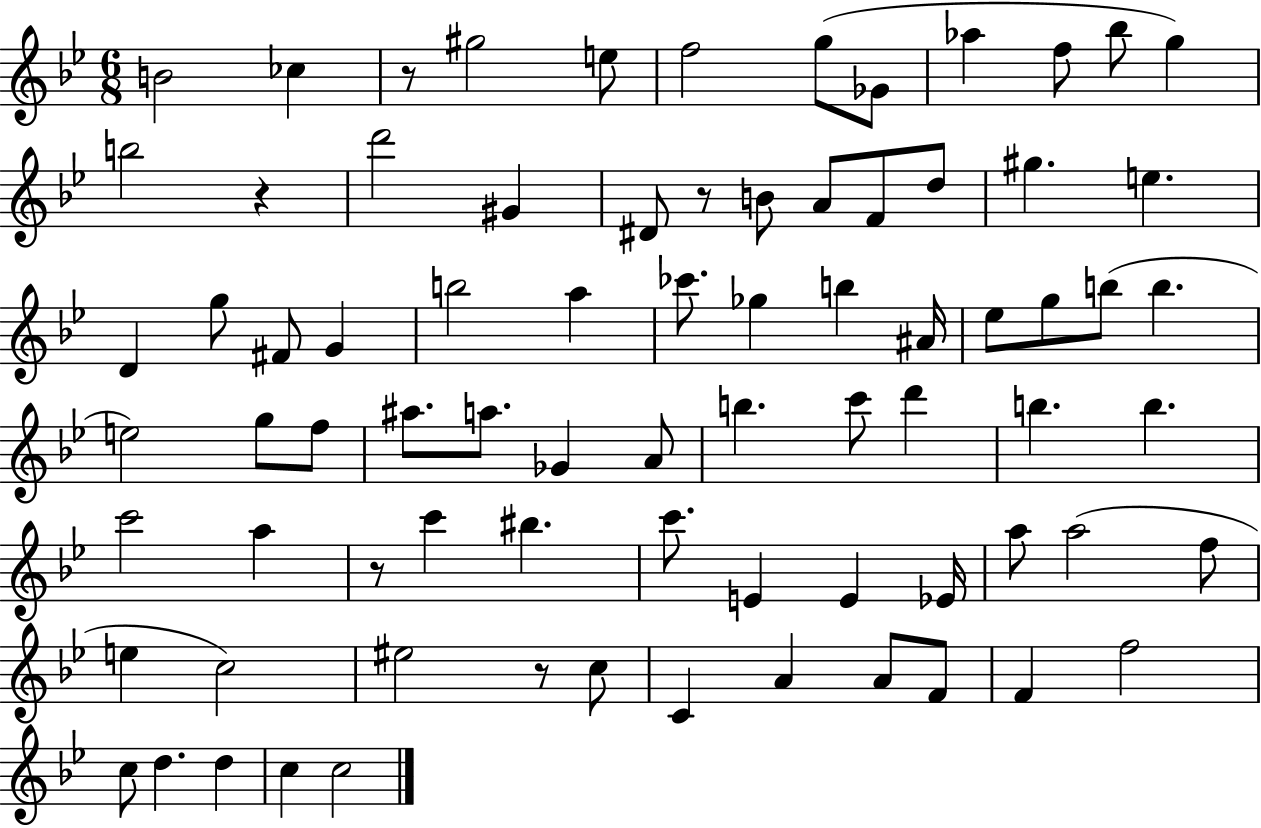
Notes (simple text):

B4/h Cb5/q R/e G#5/h E5/e F5/h G5/e Gb4/e Ab5/q F5/e Bb5/e G5/q B5/h R/q D6/h G#4/q D#4/e R/e B4/e A4/e F4/e D5/e G#5/q. E5/q. D4/q G5/e F#4/e G4/q B5/h A5/q Cb6/e. Gb5/q B5/q A#4/s Eb5/e G5/e B5/e B5/q. E5/h G5/e F5/e A#5/e. A5/e. Gb4/q A4/e B5/q. C6/e D6/q B5/q. B5/q. C6/h A5/q R/e C6/q B#5/q. C6/e. E4/q E4/q Eb4/s A5/e A5/h F5/e E5/q C5/h E#5/h R/e C5/e C4/q A4/q A4/e F4/e F4/q F5/h C5/e D5/q. D5/q C5/q C5/h